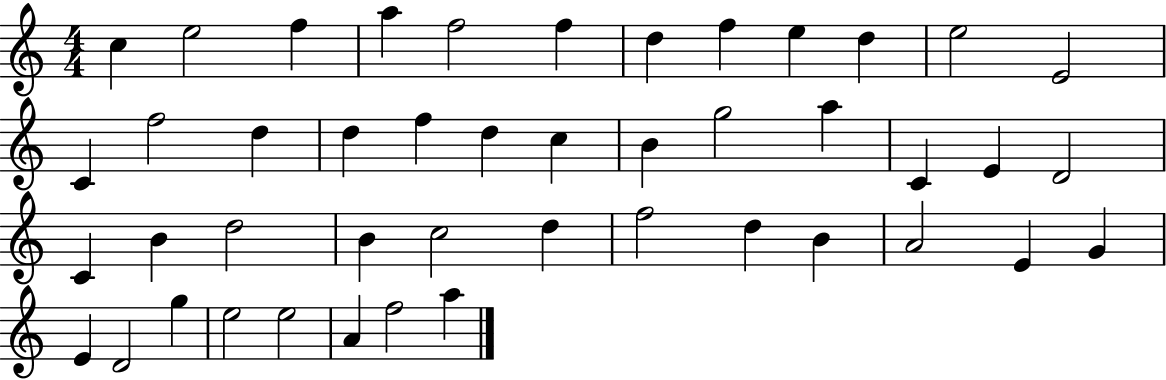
X:1
T:
M:4/4
L:1/8
K:C
c2 e4 f2 | a2 f4 f2 | d2 f2 e2 d2 | e4 E4 |
C2 f4 d2 | d2 f2 d2 c2 | B2 g4 a2 | C2 E2 D4 |
C2 B2 d4 | B2 c4 d2 | f4 d2 B2 | A4 E2 G2 |
E2 D4 g2 | e4 e4 | A2 f4 a2 |]